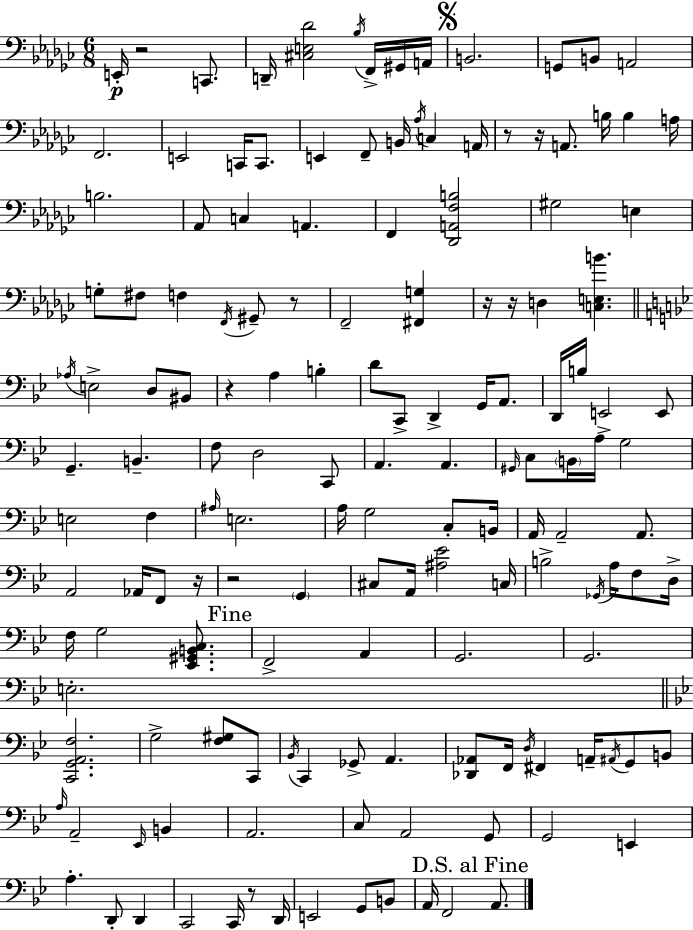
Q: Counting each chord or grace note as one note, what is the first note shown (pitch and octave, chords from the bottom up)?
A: E2